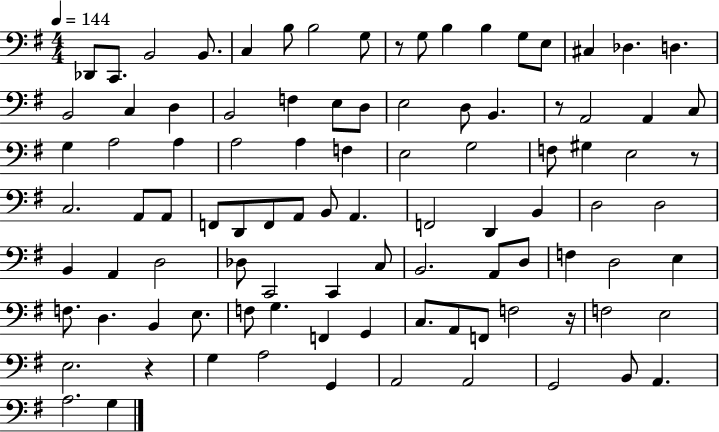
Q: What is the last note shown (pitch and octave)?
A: G3